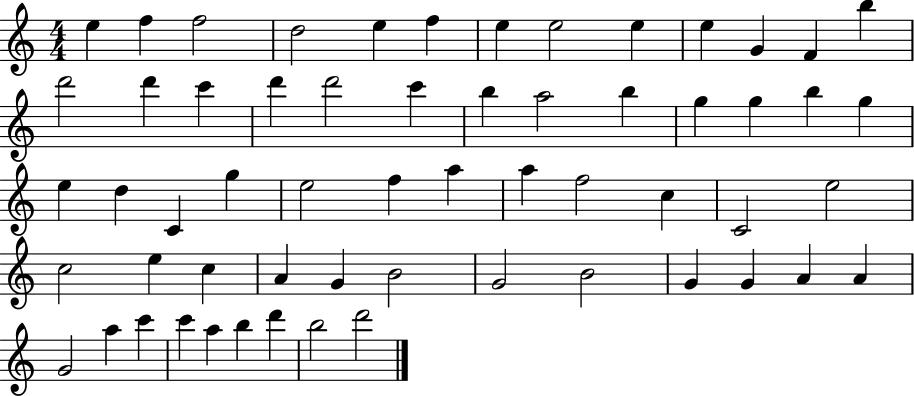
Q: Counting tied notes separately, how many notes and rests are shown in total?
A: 59